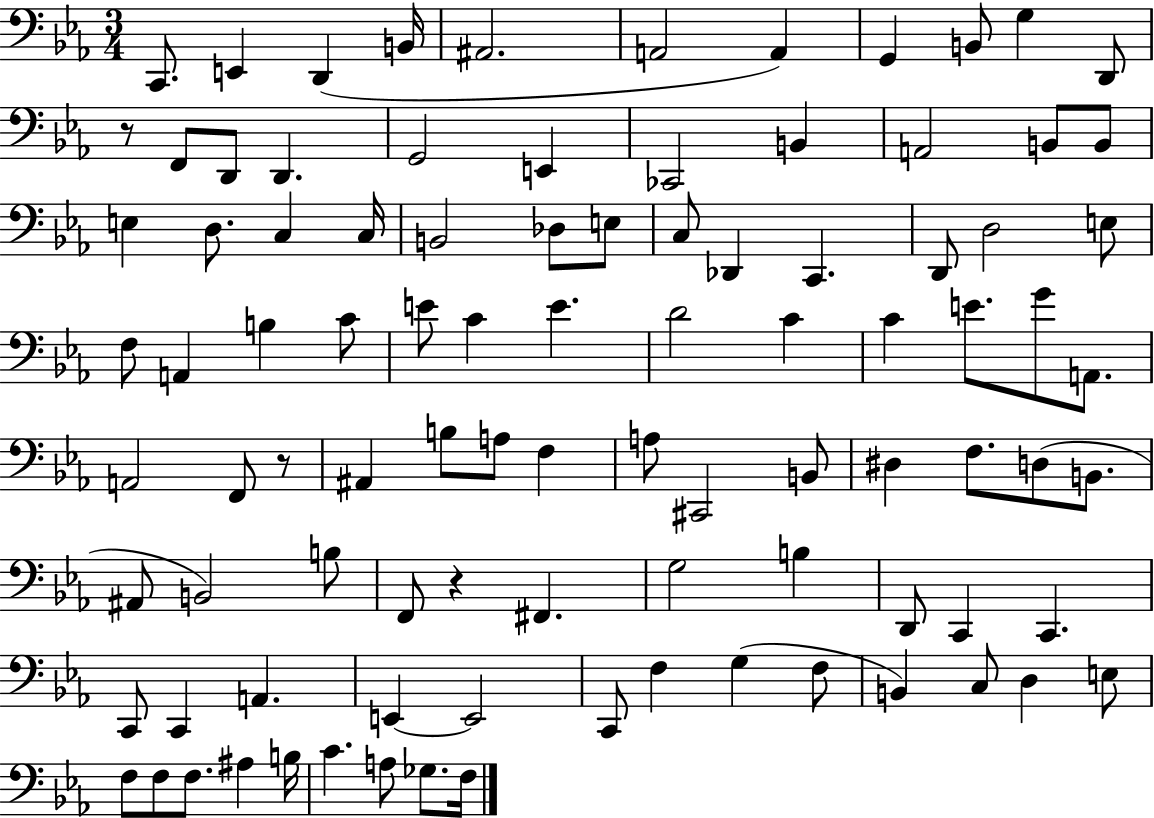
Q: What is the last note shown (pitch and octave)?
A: F3